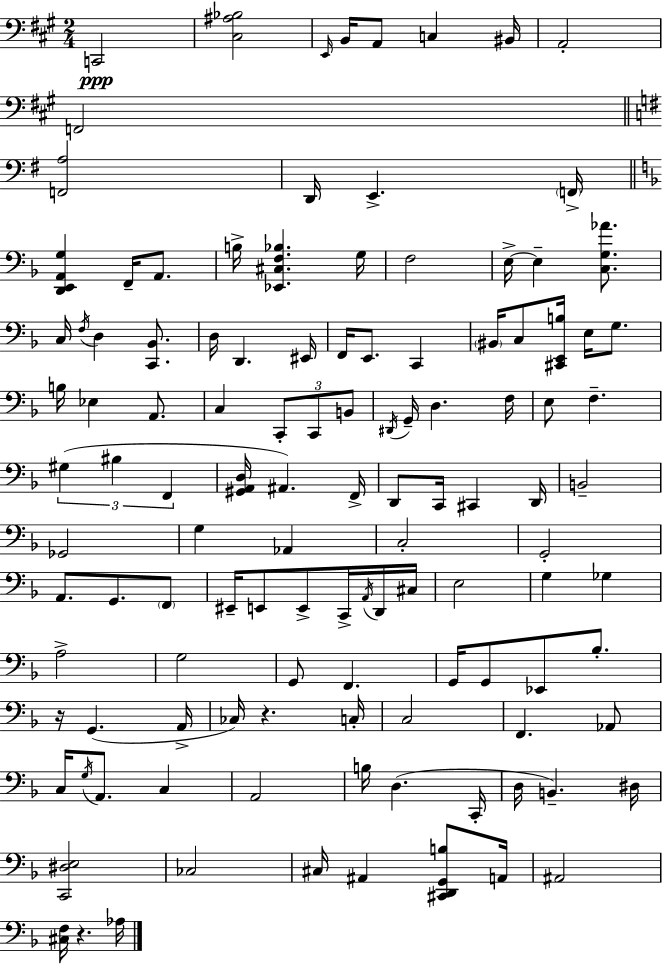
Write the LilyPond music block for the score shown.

{
  \clef bass
  \numericTimeSignature
  \time 2/4
  \key a \major
  c,2\ppp | <cis ais bes>2 | \grace { e,16 } b,16 a,8 c4 bis,16 | a,2-. | \break f,2 | \bar "||" \break \key g \major <f, a>2 | d,16 e,4.-> \parenthesize f,16-> | \bar "||" \break \key f \major <d, e, a, g>4 f,16-- a,8. | b16-> <ees, cis f bes>4. g16 | f2 | e16->~ e4-- <c g aes'>8. | \break c16 \acciaccatura { f16 } d4 <c, bes,>8. | d16 d,4. eis,16 | f,16 e,8. c,4 | \parenthesize bis,16 c8 <cis, e, b>16 e16 g8. | \break b16 ees4 a,8. | c4 \tuplet 3/2 { c,8-. c,8 b,8 } | \acciaccatura { dis,16 } g,16-- d4. f16 | e8 f4.-- | \break \tuplet 3/2 { gis4( bis4 f,4 } | <gis, a, d>16 ais,4.) f,16-> | d,8 c,16 cis,4 d,16 | b,2-- | \break ges,2 | g4 aes,4 | c2-. | g,2-. | \break a,8. g,8. \parenthesize f,8 | eis,16-- e,8 e,8-> c,16-> \acciaccatura { a,16 } d,16 cis16 | e2 | g4 ges4 | \break a2-> | g2 | g,8 f,4. | g,16 g,8 ees,8 bes8.-. | \break r16 g,4.( a,16-> | ces16) r4. c16-. | c2 | f,4. aes,8 | \break c16 \acciaccatura { g16 } a,8. c4 | a,2 | b16 d4.( c,16-. | d16 b,4.--) dis16 | \break <c, dis e>2 | ces2 | cis16 ais,4 <cis, d, g, b>8 a,16 | ais,2 | \break <cis f>16 r4. aes16 | \bar "|."
}